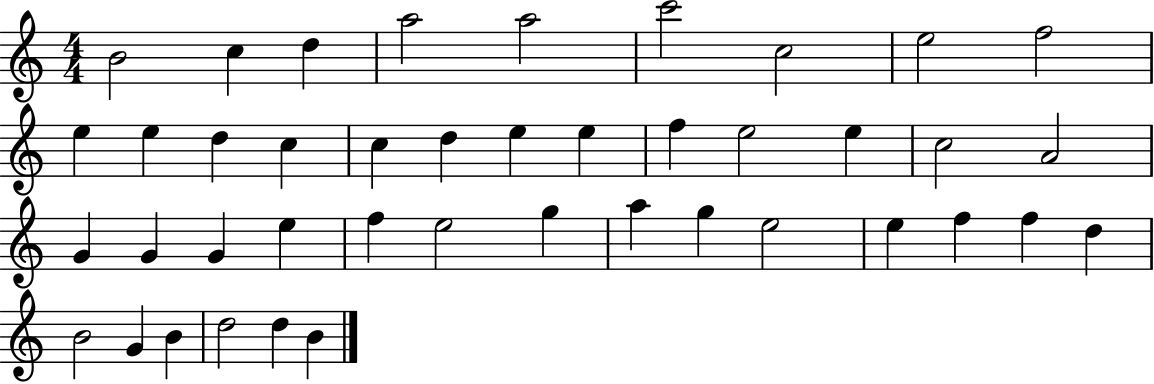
X:1
T:
M:4/4
L:1/8
K:C
B4 c2 d2 | a4 a4 | c'4 c4 | e4 f4 |
e2 e2 d2 c2 | c2 d2 e2 e2 | f2 e4 e2 | c4 A4 |
G2 G2 G2 e2 | f2 e4 g2 | a2 g2 e4 | e2 f2 f2 d2 |
B4 G2 B2 | d4 d2 B2 |]